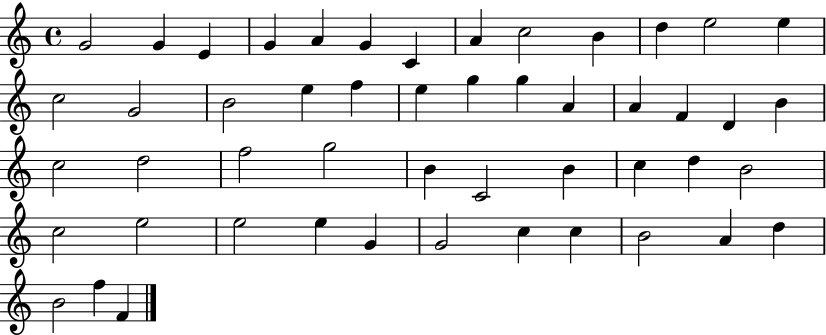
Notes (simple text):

G4/h G4/q E4/q G4/q A4/q G4/q C4/q A4/q C5/h B4/q D5/q E5/h E5/q C5/h G4/h B4/h E5/q F5/q E5/q G5/q G5/q A4/q A4/q F4/q D4/q B4/q C5/h D5/h F5/h G5/h B4/q C4/h B4/q C5/q D5/q B4/h C5/h E5/h E5/h E5/q G4/q G4/h C5/q C5/q B4/h A4/q D5/q B4/h F5/q F4/q